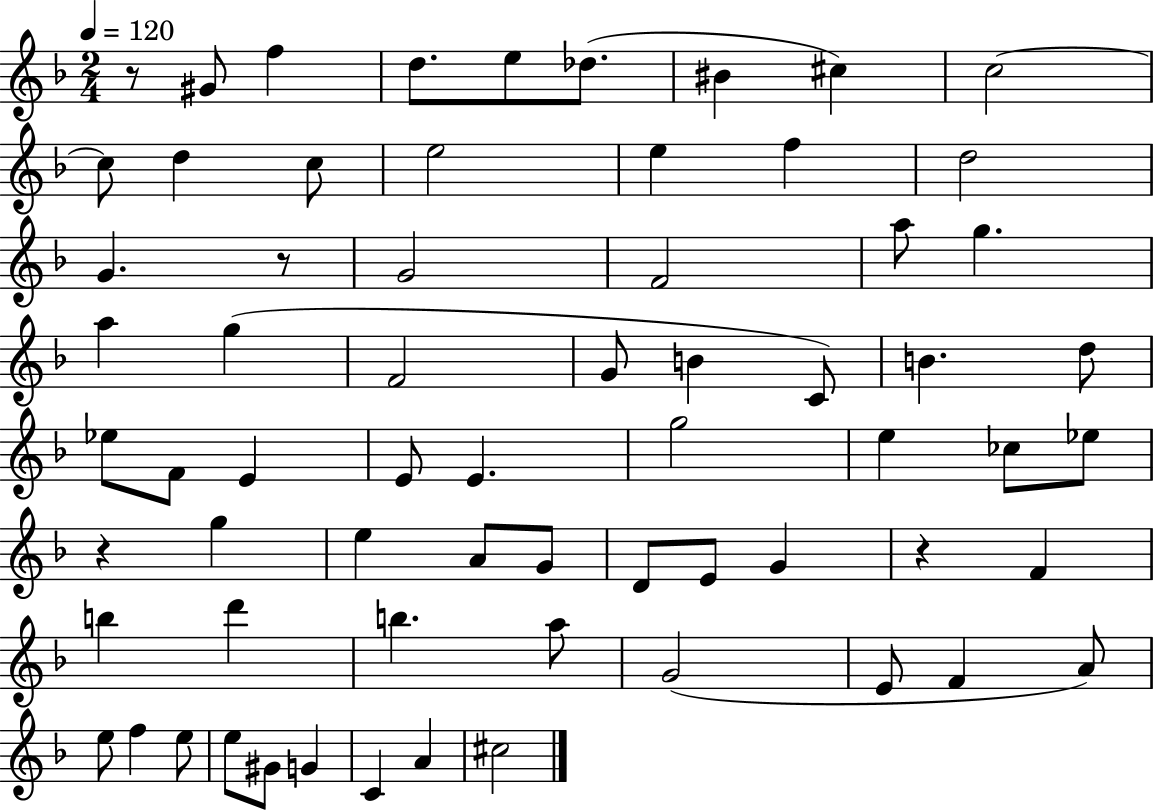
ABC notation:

X:1
T:
M:2/4
L:1/8
Q:1/4=120
K:F
z ^G f2 | d3/2 e (_d3/2 | ^B2 ^c2) | c4- |
c d2 c | e4 | e2 f2 | d4 |
G3 z | G4 | F4 | a g3 |
a2 (g2 | F4 | G =B2 C) | =B3 d |
_e F =E2 | E E3 | g4 | e2 _c _e |
z2 g2 | e2 A G | D E G2 | z2 F2 |
=b2 d'2 | =b3 a | (G4 | E F2 A) |
e f2 e | e ^G =G2 | C2 A2 | ^c4 |]